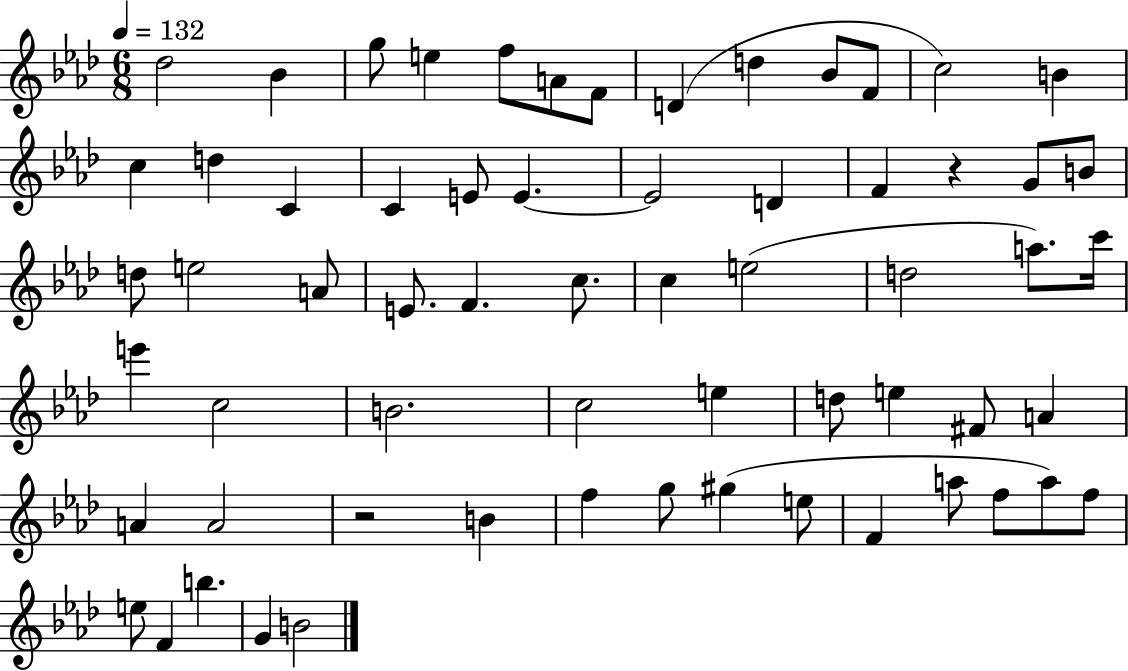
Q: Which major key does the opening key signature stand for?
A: Ab major